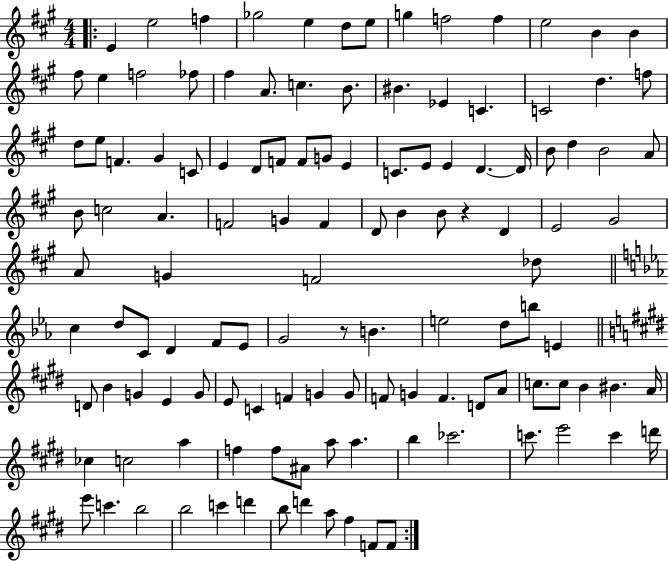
{
  \clef treble
  \numericTimeSignature
  \time 4/4
  \key a \major
  \repeat volta 2 { \bar ".|:" e'4 e''2 f''4 | ges''2 e''4 d''8 e''8 | g''4 f''2 f''4 | e''2 b'4 b'4 | \break fis''8 e''4 f''2 fes''8 | fis''4 a'8. c''4. b'8. | bis'4. ees'4 c'4. | c'2 d''4. f''8 | \break d''8 e''8 f'4. gis'4 c'8 | e'4 d'8 f'8 f'8 g'8 e'4 | c'8. e'8 e'4 d'4.~ d'16 | b'8 d''4 b'2 a'8 | \break b'8 c''2 a'4. | f'2 g'4 f'4 | d'8 b'4 b'8 r4 d'4 | e'2 gis'2 | \break a'8 g'4 f'2 des''8 | \bar "||" \break \key ees \major c''4 d''8 c'8 d'4 f'8 ees'8 | g'2 r8 b'4. | e''2 d''8 b''8 e'4 | \bar "||" \break \key e \major d'8 b'4 g'4 e'4 g'8 | e'8 c'4 f'4 g'4 g'8 | f'8 g'4 f'4. d'8 a'8 | c''8. c''8 b'4 bis'4. a'16 | \break ces''4 c''2 a''4 | f''4 f''8 ais'8 a''8 a''4. | b''4 ces'''2. | c'''8. e'''2 c'''4 d'''16 | \break e'''8 c'''4. b''2 | b''2 c'''4 d'''4 | b''8 d'''4 a''8 fis''4 f'8 f'8 | }
}